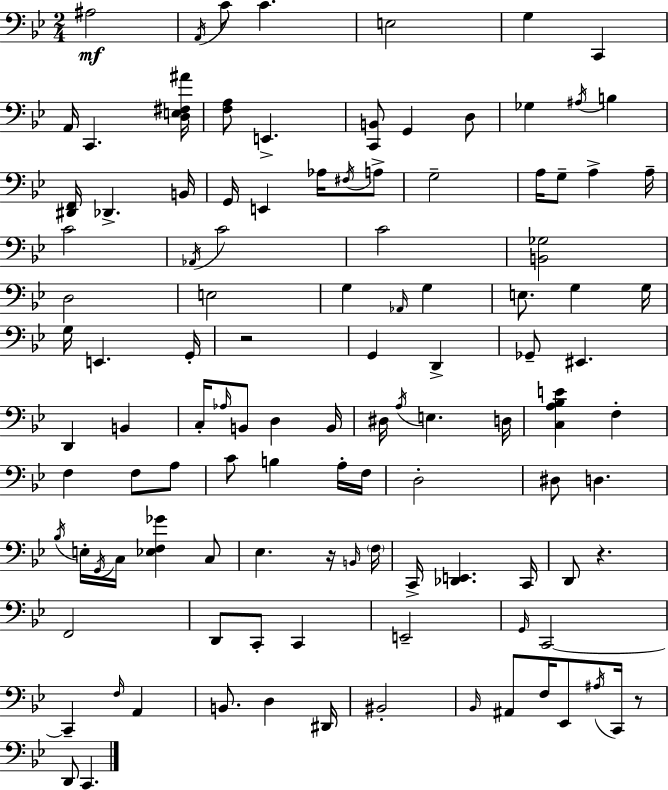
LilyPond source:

{
  \clef bass
  \numericTimeSignature
  \time 2/4
  \key g \minor
  ais2\mf | \acciaccatura { a,16 } c'8 c'4. | e2 | g4 c,4 | \break a,16 c,4. <d e fis ais'>16 | <f a>8 e,4.-> | <c, b,>8 g,4 d8 | ges4 \acciaccatura { ais16 } b4 | \break <dis, f,>16 des,4.-> b,16 | g,16 e,4 aes16 \acciaccatura { fis16 } a8-> | g2-- | a16 g8-- a4-> a16-- | \break c'2 | \acciaccatura { aes,16 } c'2 | c'2 | <b, ges>2 | \break d2 | e2 | g4 \grace { aes,16 } g4 | e8. g4 g16 | \break g16 e,4. g,16-. | r2 | g,4 d,4-> | ges,8-- eis,4. | \break d,4 b,4 | c16-. \grace { aes16 } b,8 d4 b,16 | dis16 \acciaccatura { a16 } e4. d16 | <c a bes e'>4 f4-. | \break f4 f8 a8 | c'8 b4 a16-. f16 | d2-. | dis8 d4. | \break \acciaccatura { bes16 } e16-. \acciaccatura { g,16 } c16 <ees f ges'>4 c8 | ees4. r16 \grace { b,16 } \parenthesize f16 | c,16-> <des, e,>4. c,16 | d,8 r4. | \break f,2 | d,8 c,8-. c,4 | e,2-- | \grace { g,16 } c,2~ | \break c,4-- \grace { f16 } a,4 | b,8. d4 dis,16 | bis,2-. | \grace { bes,16 } ais,8 f16 ees,8 \acciaccatura { ais16 } c,16 r8 | \break d,8 c,4. | \bar "|."
}